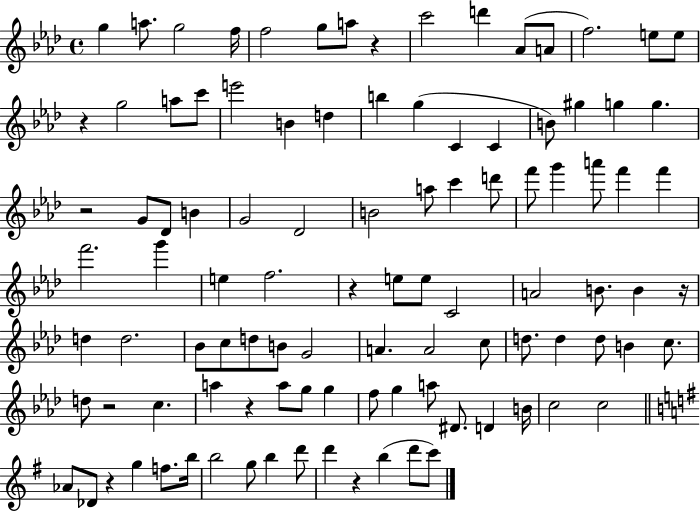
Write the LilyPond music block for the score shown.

{
  \clef treble
  \time 4/4
  \defaultTimeSignature
  \key aes \major
  g''4 a''8. g''2 f''16 | f''2 g''8 a''8 r4 | c'''2 d'''4 aes'8( a'8 | f''2.) e''8 e''8 | \break r4 g''2 a''8 c'''8 | e'''2 b'4 d''4 | b''4 g''4( c'4 c'4 | b'8) gis''4 g''4 g''4. | \break r2 g'8 des'8 b'4 | g'2 des'2 | b'2 a''8 c'''4 d'''8 | f'''8 g'''4 a'''8 f'''4 f'''4 | \break f'''2. g'''4 | e''4 f''2. | r4 e''8 e''8 c'2 | a'2 b'8. b'4 r16 | \break d''4 d''2. | bes'8 c''8 d''8 b'8 g'2 | a'4. a'2 c''8 | d''8. d''4 d''8 b'4 c''8. | \break d''8 r2 c''4. | a''4 r4 a''8 g''8 g''4 | f''8 g''4 a''8 dis'8. d'4 b'16 | c''2 c''2 | \break \bar "||" \break \key g \major aes'8 des'8 r4 g''4 f''8. b''16 | b''2 g''8 b''4 d'''8 | d'''4 r4 b''4( d'''8 c'''8) | \bar "|."
}